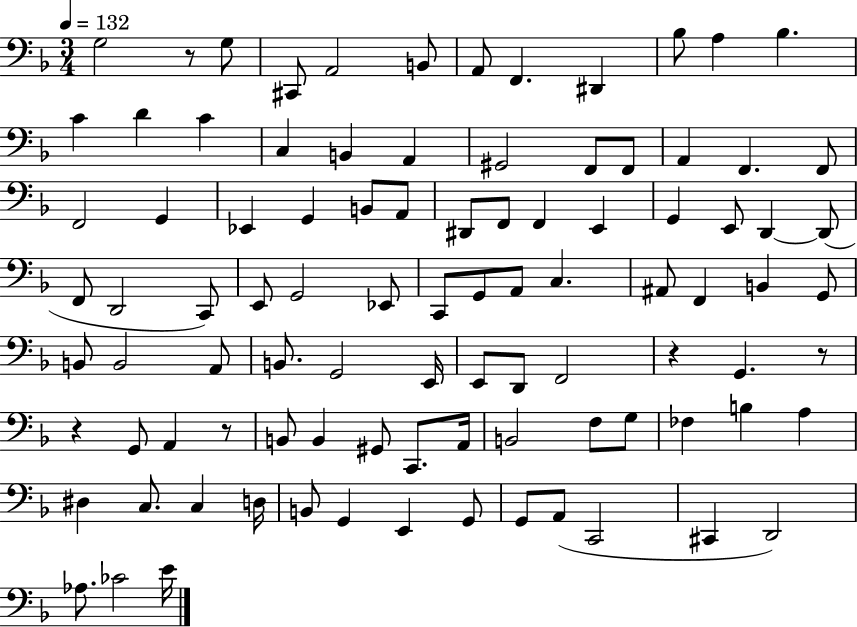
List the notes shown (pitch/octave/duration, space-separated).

G3/h R/e G3/e C#2/e A2/h B2/e A2/e F2/q. D#2/q Bb3/e A3/q Bb3/q. C4/q D4/q C4/q C3/q B2/q A2/q G#2/h F2/e F2/e A2/q F2/q. F2/e F2/h G2/q Eb2/q G2/q B2/e A2/e D#2/e F2/e F2/q E2/q G2/q E2/e D2/q D2/e F2/e D2/h C2/e E2/e G2/h Eb2/e C2/e G2/e A2/e C3/q. A#2/e F2/q B2/q G2/e B2/e B2/h A2/e B2/e. G2/h E2/s E2/e D2/e F2/h R/q G2/q. R/e R/q G2/e A2/q R/e B2/e B2/q G#2/e C2/e. A2/s B2/h F3/e G3/e Fb3/q B3/q A3/q D#3/q C3/e. C3/q D3/s B2/e G2/q E2/q G2/e G2/e A2/e C2/h C#2/q D2/h Ab3/e. Cb4/h E4/s